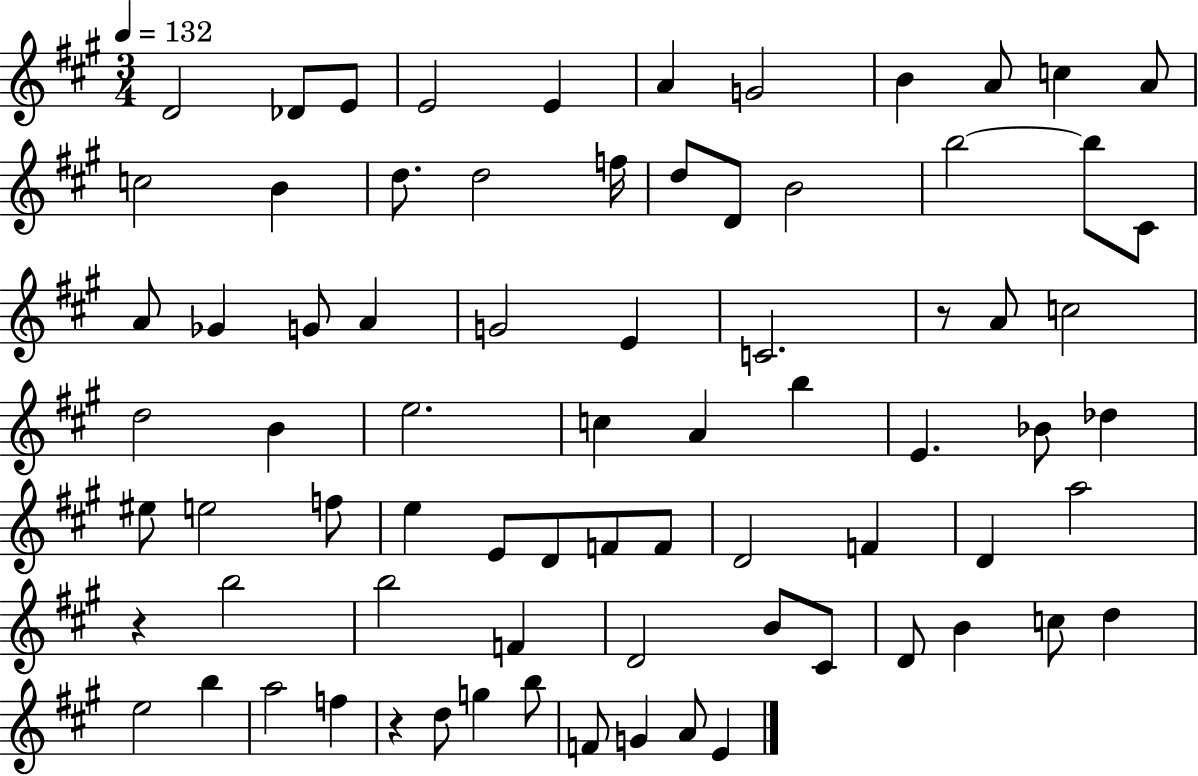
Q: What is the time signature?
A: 3/4